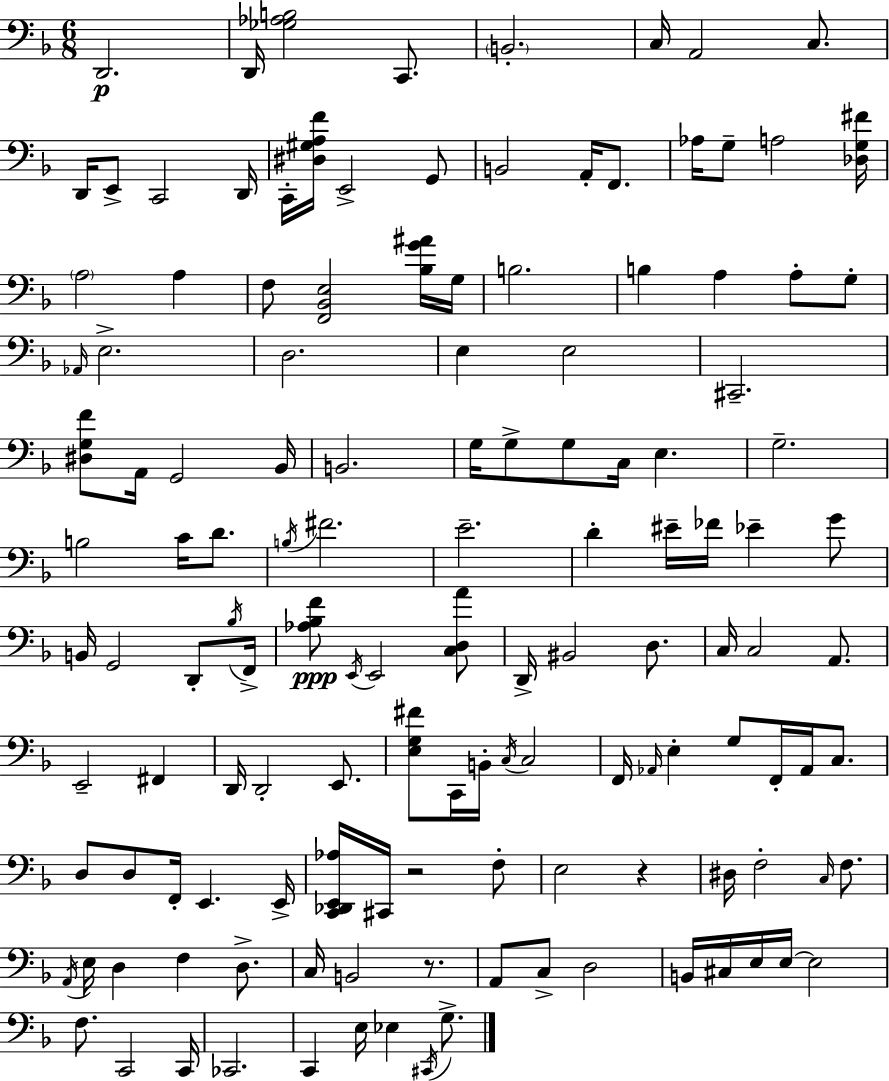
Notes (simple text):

D2/h. D2/s [Gb3,Ab3,B3]/h C2/e. B2/h. C3/s A2/h C3/e. D2/s E2/e C2/h D2/s C2/s [D#3,G#3,A3,F4]/s E2/h G2/e B2/h A2/s F2/e. Ab3/s G3/e A3/h [Db3,G3,F#4]/s A3/h A3/q F3/e [F2,Bb2,E3]/h [Bb3,G4,A#4]/s G3/s B3/h. B3/q A3/q A3/e G3/e {Ab2/s} E3/h. D3/h. E3/q E3/h C#2/h. [D#3,G3,F4]/e A2/s G2/h Bb2/s B2/h. G3/s G3/e G3/e C3/s E3/q. G3/h. B3/h C4/s D4/e. {B3/s} F#4/h. E4/h. D4/q E#4/s Fb4/s Eb4/q G4/e B2/s G2/h D2/e {Bb3/s} F2/s [Ab3,Bb3,F4]/e {E2/s} E2/h [C3,D3,A4]/e D2/s B#2/h D3/e. C3/s C3/h A2/e. E2/h F#2/q D2/s D2/h E2/e. [E3,G3,F#4]/e C2/s B2/s {C3/s} C3/h F2/s {Ab2/s} E3/q G3/e F2/s Ab2/s C3/e. D3/e D3/e F2/s E2/q. E2/s [C2,Db2,E2,Ab3]/s C#2/s R/h F3/e E3/h R/q D#3/s F3/h {C3/s} F3/e. {A2/s} E3/s D3/q F3/q D3/e. C3/s B2/h R/e. A2/e C3/e D3/h B2/s C#3/s E3/s E3/s E3/h F3/e. C2/h C2/s Cb2/h. C2/q E3/s Eb3/q {C#2/s} G3/e.